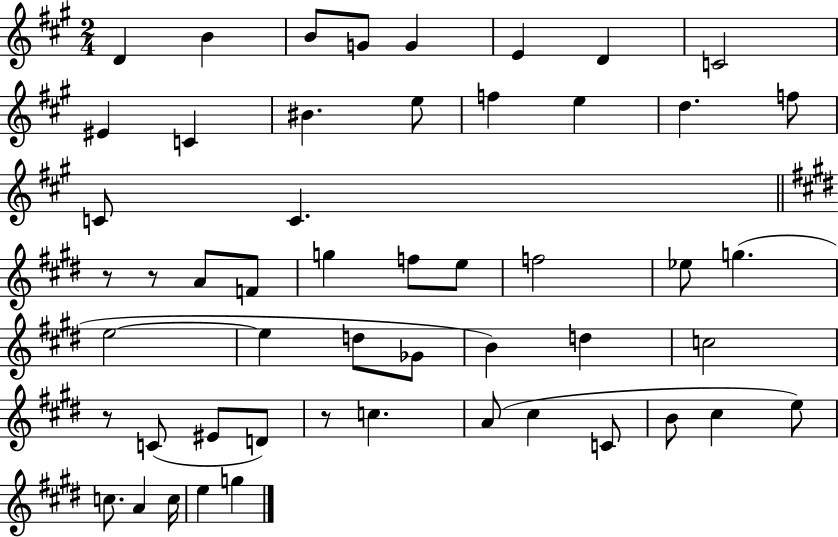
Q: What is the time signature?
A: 2/4